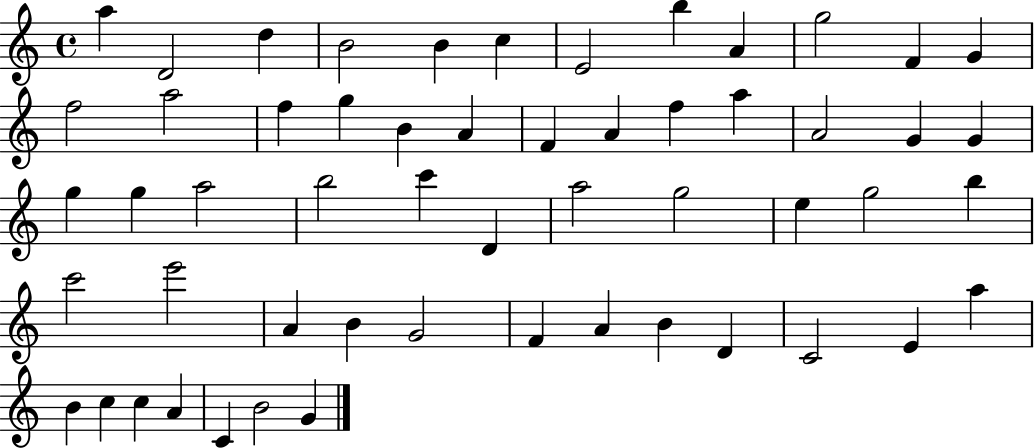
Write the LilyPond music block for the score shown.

{
  \clef treble
  \time 4/4
  \defaultTimeSignature
  \key c \major
  a''4 d'2 d''4 | b'2 b'4 c''4 | e'2 b''4 a'4 | g''2 f'4 g'4 | \break f''2 a''2 | f''4 g''4 b'4 a'4 | f'4 a'4 f''4 a''4 | a'2 g'4 g'4 | \break g''4 g''4 a''2 | b''2 c'''4 d'4 | a''2 g''2 | e''4 g''2 b''4 | \break c'''2 e'''2 | a'4 b'4 g'2 | f'4 a'4 b'4 d'4 | c'2 e'4 a''4 | \break b'4 c''4 c''4 a'4 | c'4 b'2 g'4 | \bar "|."
}